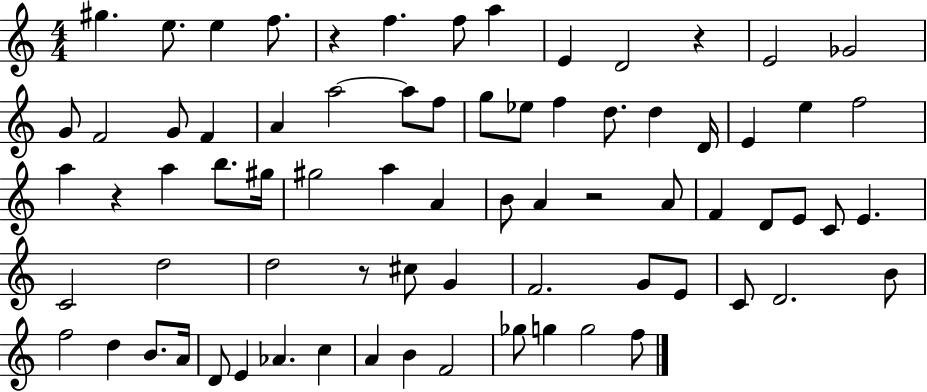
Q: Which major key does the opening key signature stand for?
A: C major